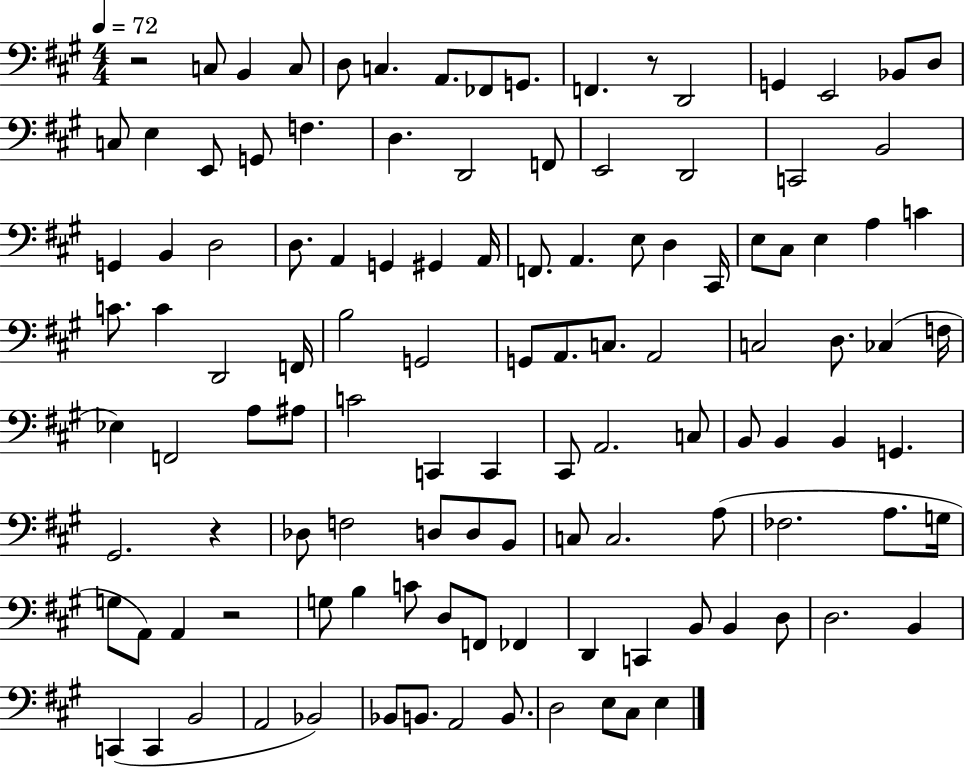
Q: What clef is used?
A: bass